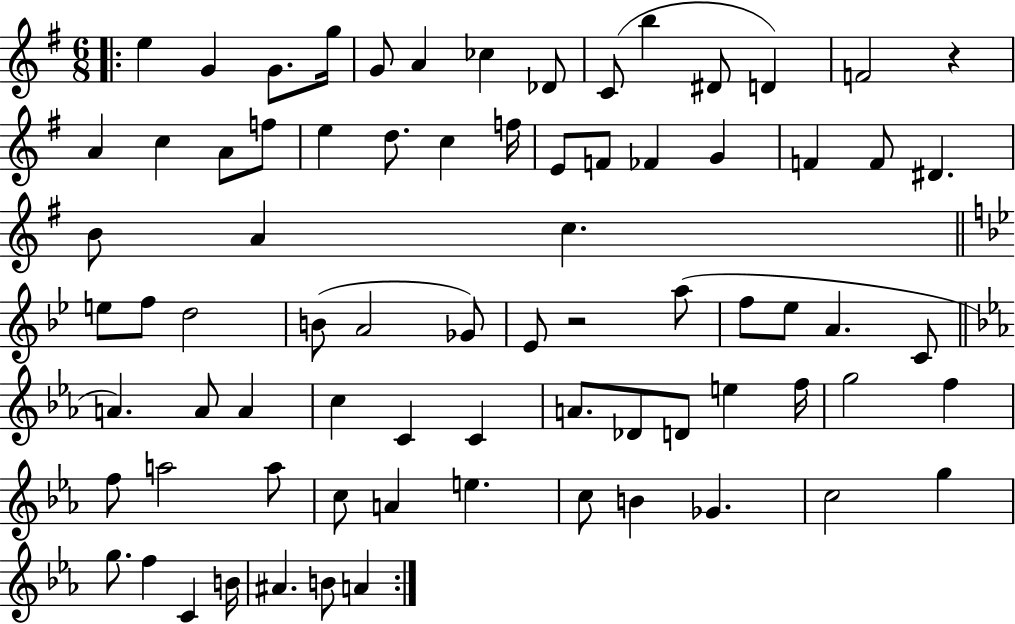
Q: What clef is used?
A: treble